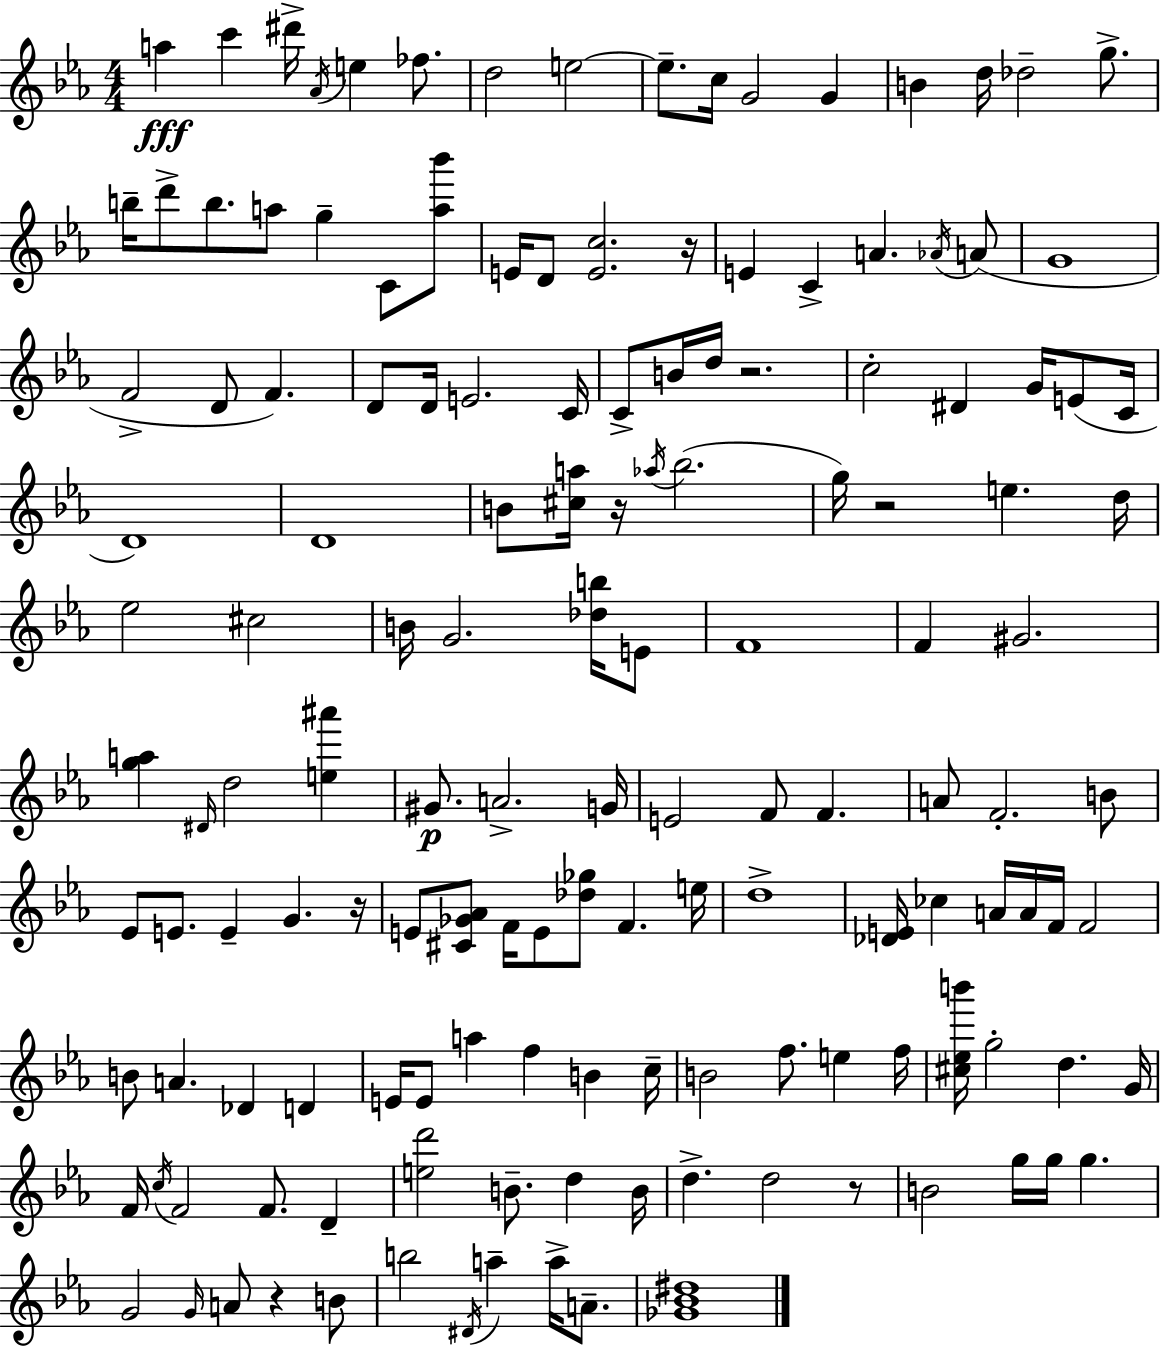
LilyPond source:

{
  \clef treble
  \numericTimeSignature
  \time 4/4
  \key c \minor
  a''4\fff c'''4 dis'''16-> \acciaccatura { aes'16 } e''4 fes''8. | d''2 e''2~ | e''8.-- c''16 g'2 g'4 | b'4 d''16 des''2-- g''8.-> | \break b''16-- d'''8-> b''8. a''8 g''4-- c'8 <a'' bes'''>8 | e'16 d'8 <e' c''>2. r16 | e'4 c'4-> a'4. \acciaccatura { aes'16 } a'8( | g'1 | \break f'2-> d'8 f'4.) | d'8 d'16 e'2. c'16 | c'8-> b'16 d''16 r2. | c''2-. dis'4 g'16 e'8( c'16 | \break d'1) | d'1 | b'8 <cis'' a''>16 r16 \acciaccatura { aes''16 }( bes''2. | g''16) r2 e''4. d''16 | \break ees''2 cis''2 | b'16 g'2. <des'' b''>16 e'8 | f'1 | f'4 gis'2. | \break <g'' a''>4 \grace { dis'16 } d''2 <e'' ais'''>4 | gis'8.\p a'2.-> g'16 | e'2 f'8 f'4. | a'8 f'2.-. b'8 | \break ees'8 e'8. e'4-- g'4. r16 | e'8 <cis' ges' aes'>8 f'16 e'8 <des'' ges''>8 f'4. e''16 | d''1-> | <des' e'>16 ces''4 a'16 a'16 f'16 f'2 | \break b'8 a'4. des'4 d'4 | e'16 e'8 a''4 f''4 b'4 c''16-- | b'2 f''8. e''4 f''16 | <cis'' ees'' b'''>16 g''2-. d''4. g'16 | \break f'16 \acciaccatura { c''16 } f'2 f'8. d'4-- | <e'' d'''>2 b'8.-- d''4 b'16 | d''4.-> d''2 r8 | b'2 g''16 g''16 g''4. | \break g'2 \grace { g'16 } a'8 r4 b'8 | b''2 \acciaccatura { dis'16 } a''4-- a''16-> a'8.-- | <ges' bes' dis''>1 | \bar "|."
}